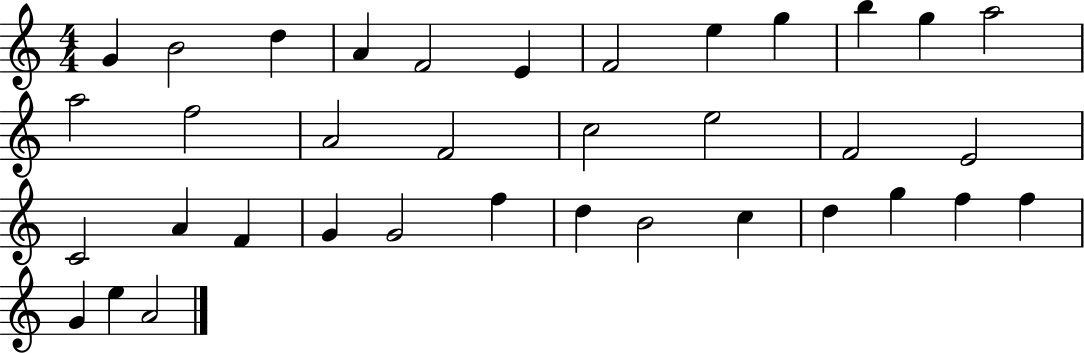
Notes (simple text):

G4/q B4/h D5/q A4/q F4/h E4/q F4/h E5/q G5/q B5/q G5/q A5/h A5/h F5/h A4/h F4/h C5/h E5/h F4/h E4/h C4/h A4/q F4/q G4/q G4/h F5/q D5/q B4/h C5/q D5/q G5/q F5/q F5/q G4/q E5/q A4/h